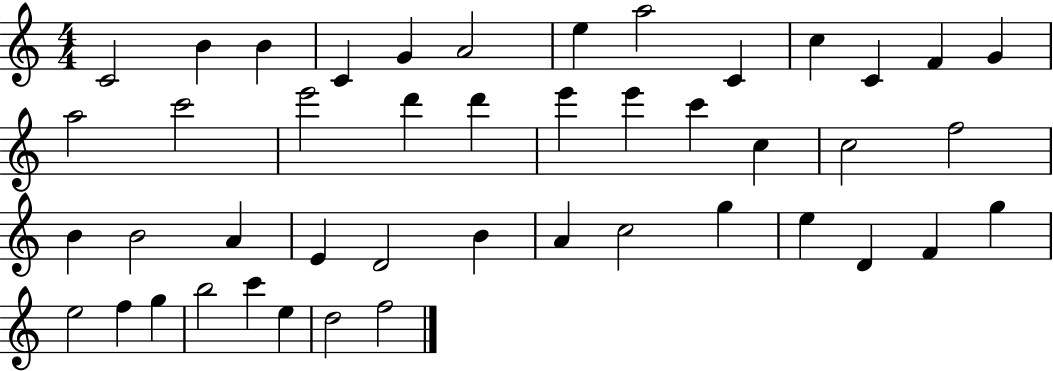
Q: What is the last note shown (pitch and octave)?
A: F5